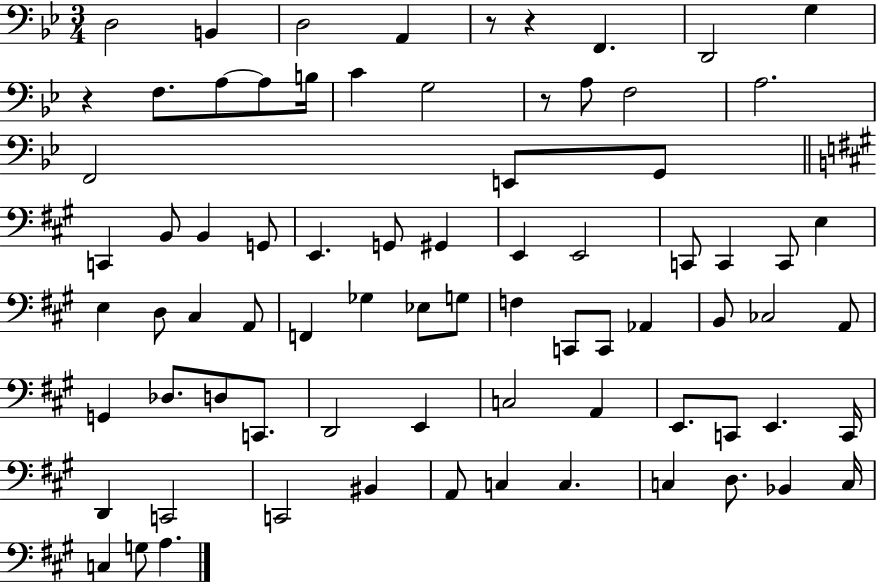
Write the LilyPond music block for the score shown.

{
  \clef bass
  \numericTimeSignature
  \time 3/4
  \key bes \major
  d2 b,4 | d2 a,4 | r8 r4 f,4. | d,2 g4 | \break r4 f8. a8~ a8 b16 | c'4 g2 | r8 a8 f2 | a2. | \break f,2 e,8 g,8 | \bar "||" \break \key a \major c,4 b,8 b,4 g,8 | e,4. g,8 gis,4 | e,4 e,2 | c,8 c,4 c,8 e4 | \break e4 d8 cis4 a,8 | f,4 ges4 ees8 g8 | f4 c,8 c,8 aes,4 | b,8 ces2 a,8 | \break g,4 des8. d8 c,8. | d,2 e,4 | c2 a,4 | e,8. c,8 e,4. c,16 | \break d,4 c,2 | c,2 bis,4 | a,8 c4 c4. | c4 d8. bes,4 c16 | \break c4 g8 a4. | \bar "|."
}